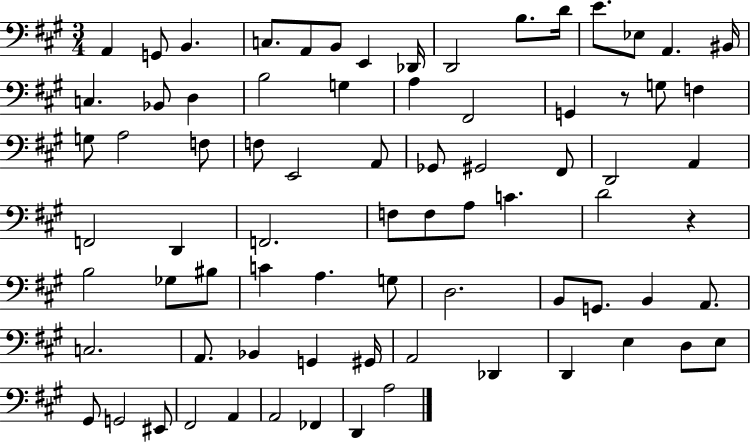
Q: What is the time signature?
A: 3/4